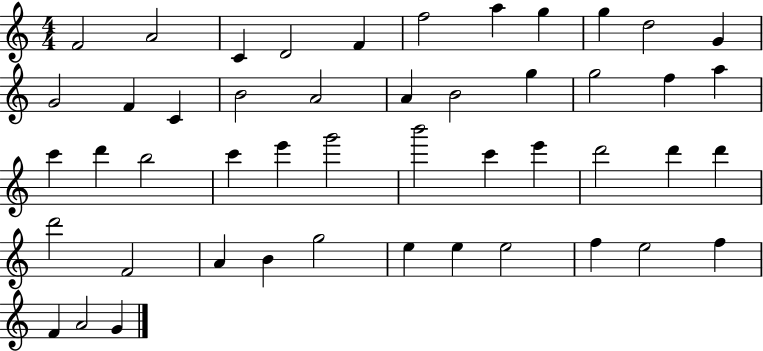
X:1
T:
M:4/4
L:1/8
K:C
F4 A4 | C2 D4 F2 | f4 a2 g2 | g2 d4 G2 |
G4 F2 C2 | B4 A4 | A2 B4 g2 | g4 f2 a2 |
c'2 d'2 b4 | c'2 e'2 g'4 | b'4 c'2 e'2 | d'4 d'2 d'2 |
d'4 F4 | A2 B2 g4 | e2 e2 e4 | f2 e4 f2 |
F2 A4 G2 |]